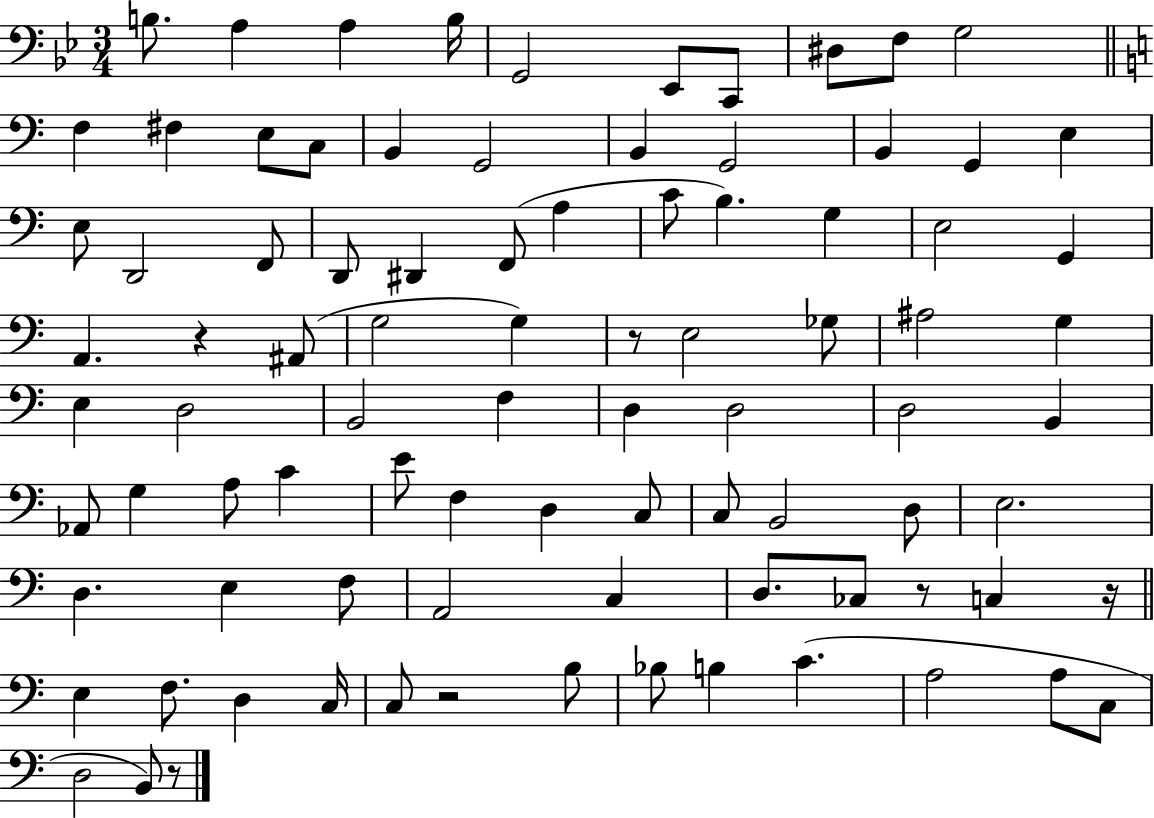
X:1
T:
M:3/4
L:1/8
K:Bb clef=bass
=B,3/2 A,2 A,2 =B,/2 | G,,4 E,, C,, | ^D, F, G,4 ||
K:C clef=bass
F,2 ^F,2 E, C, | B,,2 G,,4 | B,,2 G,,4 | B,,2 G,,2 E,2 |
E, D,,4 F,, | D,, ^D,,2 (F,, A,2 | C B,3) G,2 | E,4 G,,2 |
A,,3 z2 (^A,, | G,4 G,2) | z E,4 _G, | ^A,4 G,2 |
E,2 D,4 | B,,4 F,2 | D,2 D,4 | D,4 B,,2 |
_A,, G,2 =A, C2 | E F,2 D,2 C, | C, B,,4 D, | E,6 |
D,3 E,2 F, | A,,4 C,2 | D,3/2 _C, z =C,2 z/2 ||
K:Am clef=bass
E,2 F,3/2 D,2 C,/2 | C, z4 B, | _B, =B,2 (C3 | A,4 A, C, |
D,4 B,,) z |]